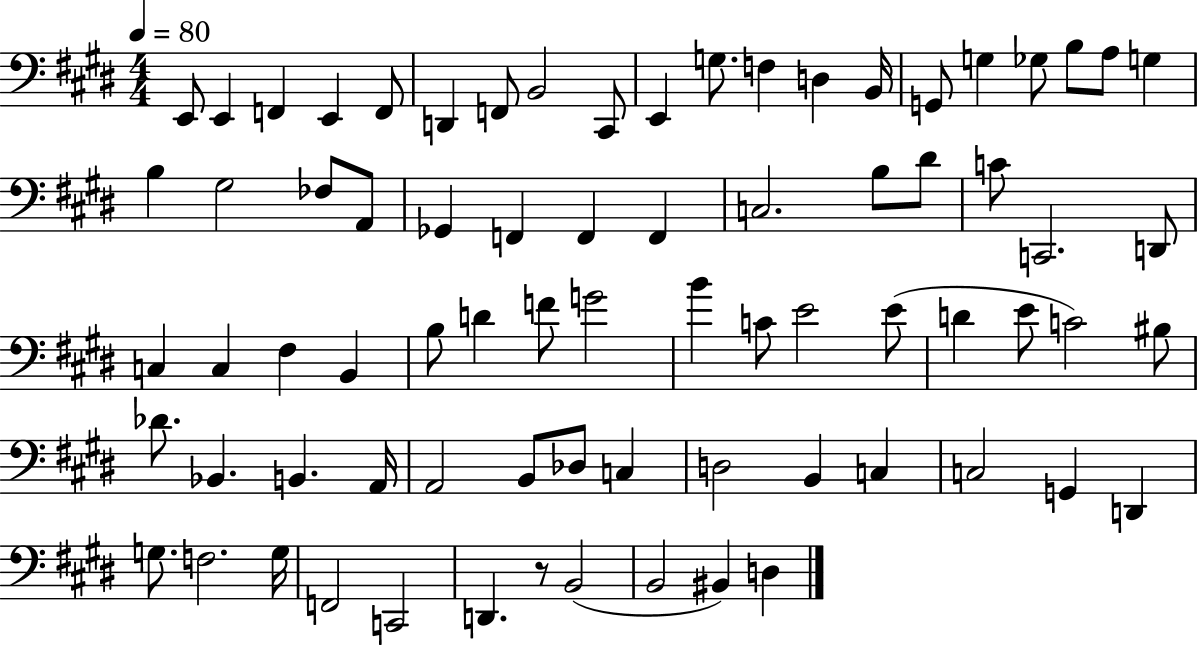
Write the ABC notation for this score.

X:1
T:
M:4/4
L:1/8
Q:1/4=80
K:E clef=bass
E,, E,,2 =F,,2 E,,2 =F,, | =D,,2 =F,, B,,4 C,, | E,,2 =G,3/2 =F,2 =D,2 B,,/2 | =G,, =G,2 _G, B, A, =G,2 |
B,2 G,4 _F, A,, | _G,,2 =F,,2 =F,,2 =F,,2 | =C,6 B, D | =C =C,,6 =D,, |
=C,2 =C,2 F,2 B,,2 | B, =D2 =F =G4 | B2 =C E4 (E | =D2 E =C4) ^B, |
_D3/2 _B,,3 =B,,3 A,,/2 | A,,4 B,, _D, =C,2 | =D,4 B,,2 =C,2 | =C,4 =G,,2 =D,,2 |
=G,3/2 =F,6 =G,/2 | =F,,4 =C,,4 | =D,,3 z (B,,4 | B,,4 ^B,,2) =D,2 |]